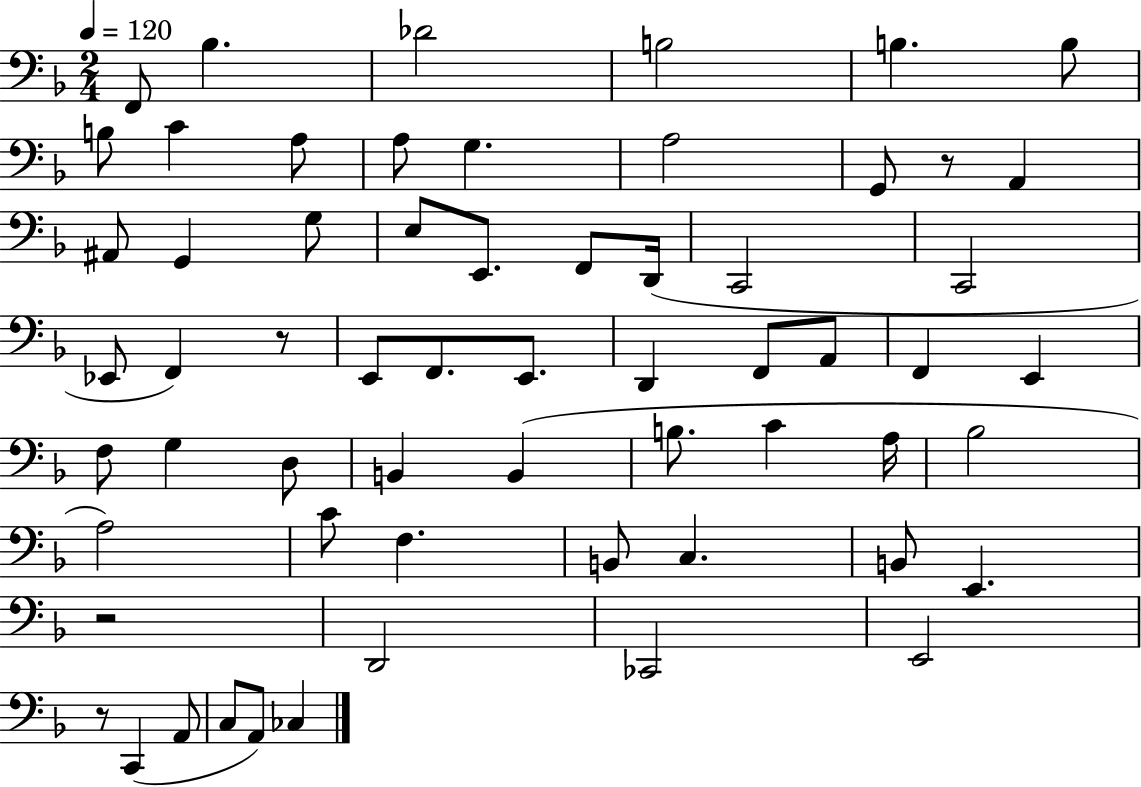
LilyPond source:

{
  \clef bass
  \numericTimeSignature
  \time 2/4
  \key f \major
  \tempo 4 = 120
  f,8 bes4. | des'2 | b2 | b4. b8 | \break b8 c'4 a8 | a8 g4. | a2 | g,8 r8 a,4 | \break ais,8 g,4 g8 | e8 e,8. f,8 d,16( | c,2 | c,2 | \break ees,8 f,4) r8 | e,8 f,8. e,8. | d,4 f,8 a,8 | f,4 e,4 | \break f8 g4 d8 | b,4 b,4( | b8. c'4 a16 | bes2 | \break a2) | c'8 f4. | b,8 c4. | b,8 e,4. | \break r2 | d,2 | ces,2 | e,2 | \break r8 c,4( a,8 | c8 a,8) ces4 | \bar "|."
}